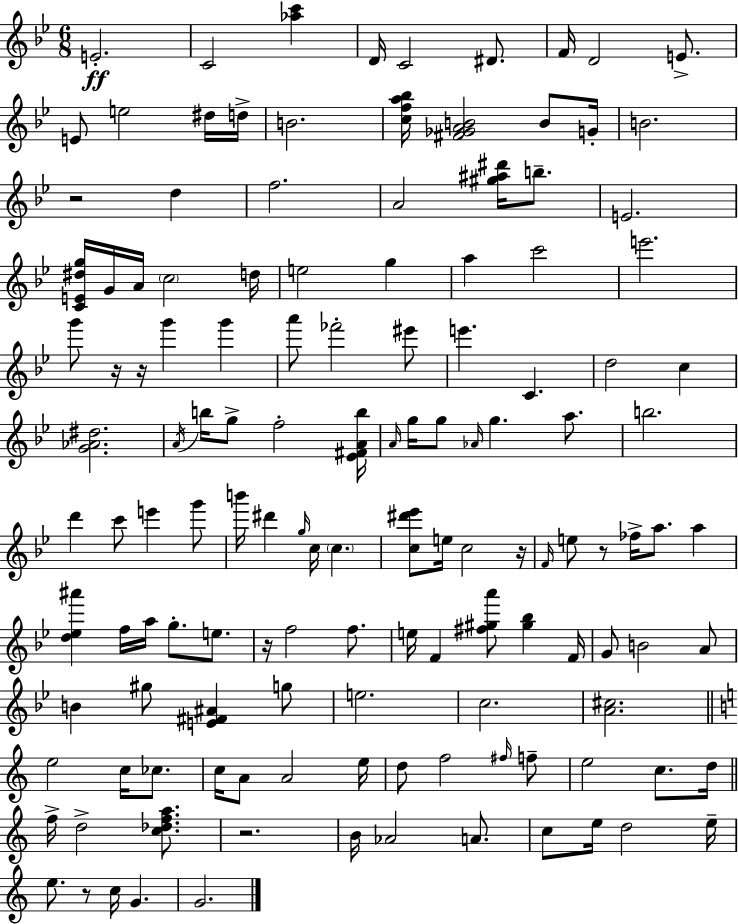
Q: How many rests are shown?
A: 8